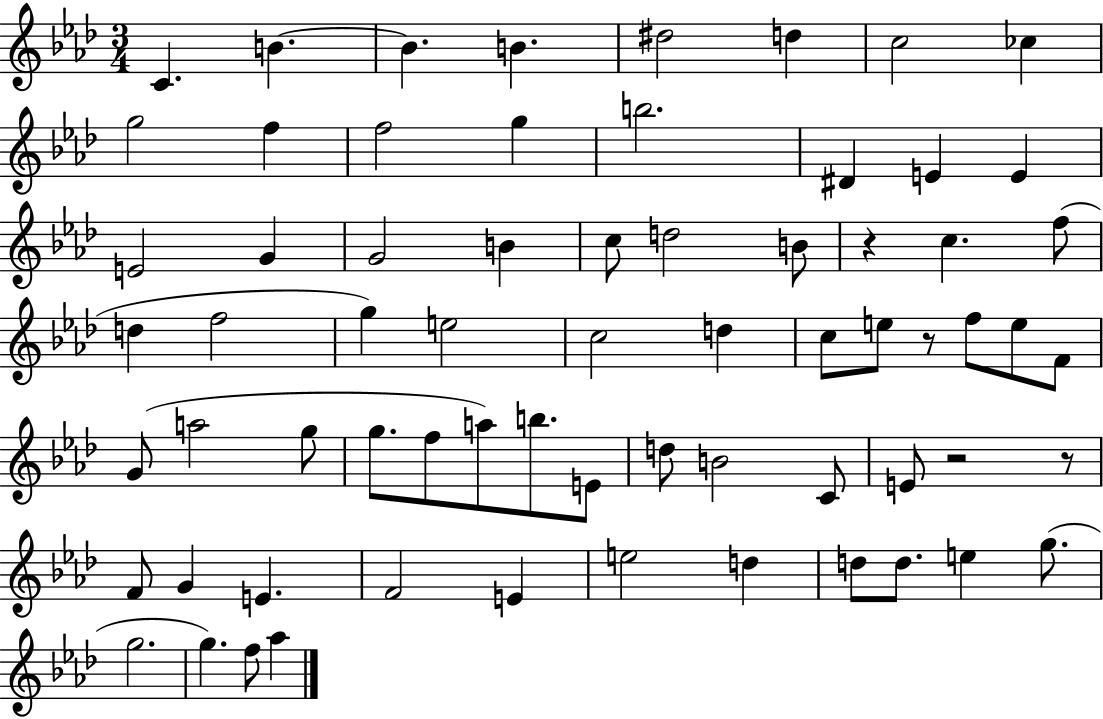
X:1
T:
M:3/4
L:1/8
K:Ab
C3 =B3- | =B3 =B3 | ^d4 =d2 | c4 _c2 |
g4 f2 | f4 g2 | =b6 | ^D2 =E2 =E2 |
=E4 G2 | G4 =B2 | c =d4 =B | z2 c3 (f |
=d2 f4 | g2) =e4 | c4 =d2 | c =e z f =e F |
(G =a4 g | g3/2 f =a) =b3/2 =E | =d =B4 C | =E z4 z |
F G2 =E3 | F4 =E2 | =e4 =d2 | =d =d3/2 =e2 (g3/2 |
g6 | g3) f a2 |]